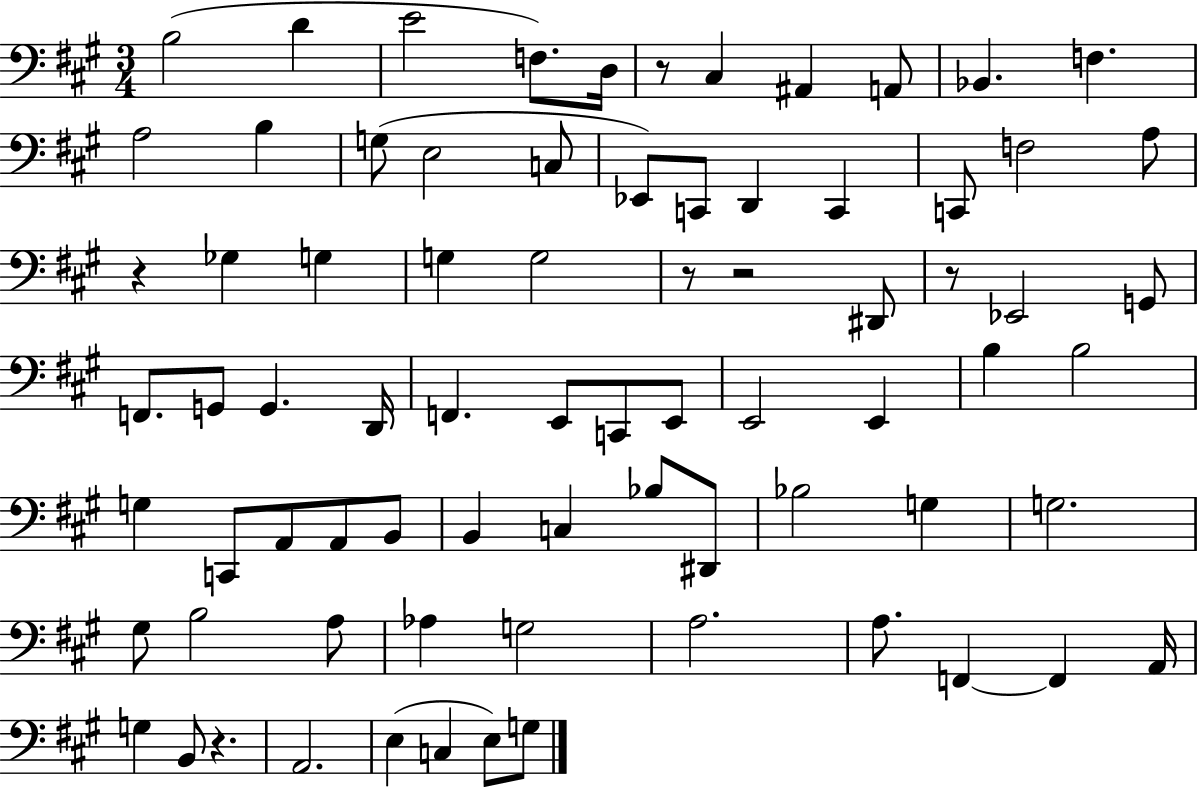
B3/h D4/q E4/h F3/e. D3/s R/e C#3/q A#2/q A2/e Bb2/q. F3/q. A3/h B3/q G3/e E3/h C3/e Eb2/e C2/e D2/q C2/q C2/e F3/h A3/e R/q Gb3/q G3/q G3/q G3/h R/e R/h D#2/e R/e Eb2/h G2/e F2/e. G2/e G2/q. D2/s F2/q. E2/e C2/e E2/e E2/h E2/q B3/q B3/h G3/q C2/e A2/e A2/e B2/e B2/q C3/q Bb3/e D#2/e Bb3/h G3/q G3/h. G#3/e B3/h A3/e Ab3/q G3/h A3/h. A3/e. F2/q F2/q A2/s G3/q B2/e R/q. A2/h. E3/q C3/q E3/e G3/e